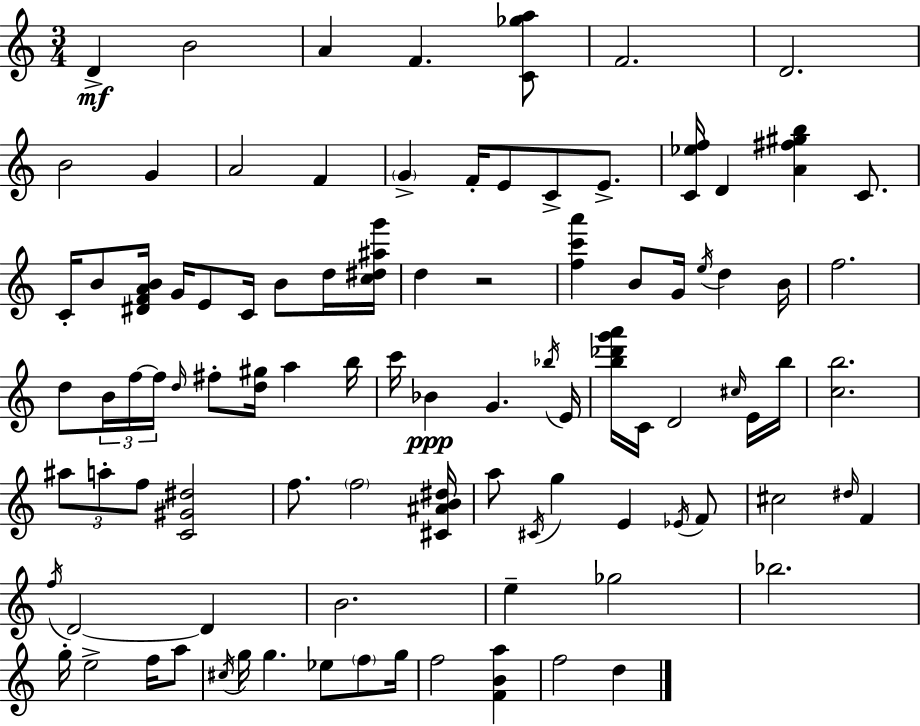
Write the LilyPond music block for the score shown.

{
  \clef treble
  \numericTimeSignature
  \time 3/4
  \key c \major
  d'4->\mf b'2 | a'4 f'4. <c' ges'' a''>8 | f'2. | d'2. | \break b'2 g'4 | a'2 f'4 | \parenthesize g'4-> f'16-. e'8 c'8-> e'8.-> | <c' ees'' f''>16 d'4 <a' fis'' gis'' b''>4 c'8. | \break c'16-. b'8 <dis' f' a' b'>16 g'16 e'8 c'16 b'8 d''16 <c'' dis'' ais'' g'''>16 | d''4 r2 | <f'' c''' a'''>4 b'8 g'16 \acciaccatura { e''16 } d''4 b'16 | f''2. | \break d''8 \tuplet 3/2 { b'16 f''16~ f''16 } \grace { d''16 } fis''8-. <d'' gis''>16 a''4 b''16 | c'''16 bes'4\ppp g'4. \acciaccatura { bes''16 } e'16 | <b'' des''' g''' a'''>16 c'16 d'2 \grace { cis''16 } e'16 b''16 | <c'' b''>2. | \break \tuplet 3/2 { ais''8 a''8-. f''8 } <c' gis' dis''>2 | f''8. \parenthesize f''2 <cis' ais' b' dis''>16 | a''8 \acciaccatura { cis'16 } g''4 e'4 \acciaccatura { ees'16 } f'8 | cis''2 \grace { dis''16 } f'4 | \break \acciaccatura { f''16 } d'2~ d'4 | b'2. | e''4-- ges''2 | bes''2. | \break g''16-. e''2-> f''16 a''8 | \acciaccatura { cis''16 } g''16 g''4. ees''8 \parenthesize f''8 g''16 | f''2 <f' b' a''>4 | f''2 d''4 | \break \bar "|."
}